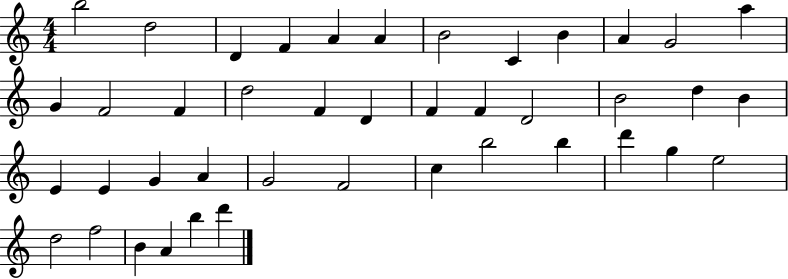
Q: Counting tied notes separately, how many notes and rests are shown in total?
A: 42